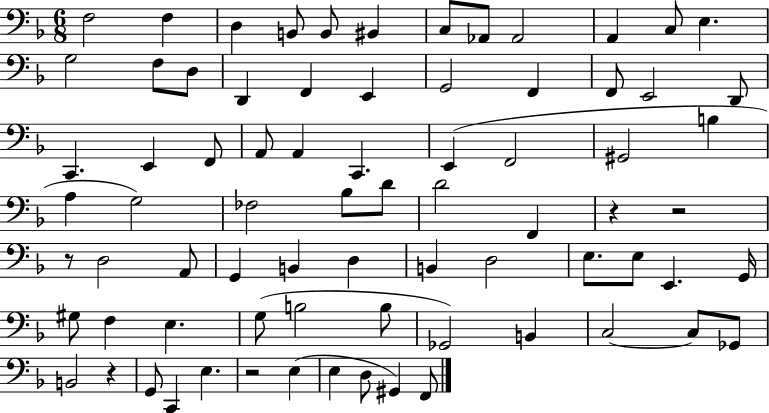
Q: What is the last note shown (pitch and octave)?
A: F2